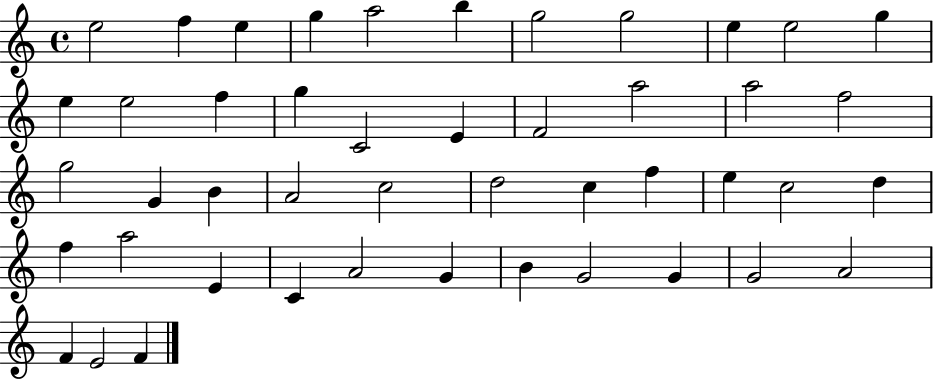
{
  \clef treble
  \time 4/4
  \defaultTimeSignature
  \key c \major
  e''2 f''4 e''4 | g''4 a''2 b''4 | g''2 g''2 | e''4 e''2 g''4 | \break e''4 e''2 f''4 | g''4 c'2 e'4 | f'2 a''2 | a''2 f''2 | \break g''2 g'4 b'4 | a'2 c''2 | d''2 c''4 f''4 | e''4 c''2 d''4 | \break f''4 a''2 e'4 | c'4 a'2 g'4 | b'4 g'2 g'4 | g'2 a'2 | \break f'4 e'2 f'4 | \bar "|."
}